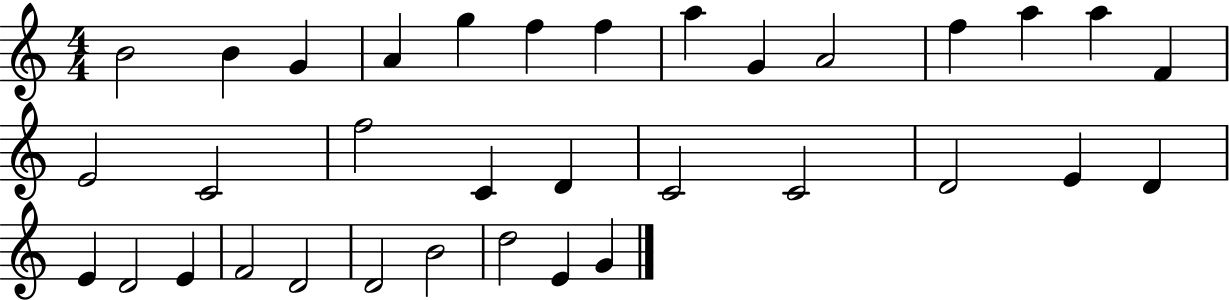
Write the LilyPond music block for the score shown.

{
  \clef treble
  \numericTimeSignature
  \time 4/4
  \key c \major
  b'2 b'4 g'4 | a'4 g''4 f''4 f''4 | a''4 g'4 a'2 | f''4 a''4 a''4 f'4 | \break e'2 c'2 | f''2 c'4 d'4 | c'2 c'2 | d'2 e'4 d'4 | \break e'4 d'2 e'4 | f'2 d'2 | d'2 b'2 | d''2 e'4 g'4 | \break \bar "|."
}